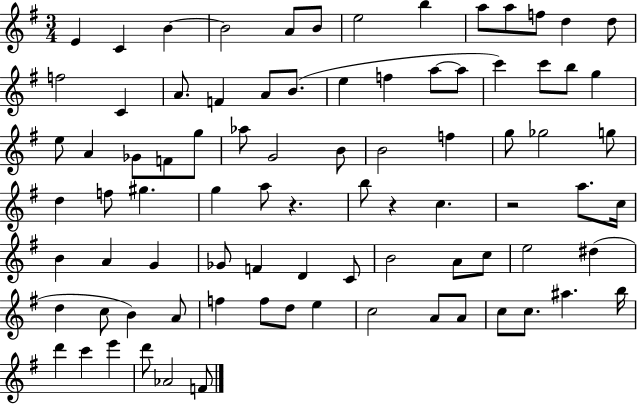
{
  \clef treble
  \numericTimeSignature
  \time 3/4
  \key g \major
  e'4 c'4 b'4~ | b'2 a'8 b'8 | e''2 b''4 | a''8 a''8 f''8 d''4 d''8 | \break f''2 c'4 | a'8. f'4 a'8 b'8.( | e''4 f''4 a''8~ a''8 | c'''4) c'''8 b''8 g''4 | \break e''8 a'4 ges'8 f'8 g''8 | aes''8 g'2 b'8 | b'2 f''4 | g''8 ges''2 g''8 | \break d''4 f''8 gis''4. | g''4 a''8 r4. | b''8 r4 c''4. | r2 a''8. c''16 | \break b'4 a'4 g'4 | ges'8 f'4 d'4 c'8 | b'2 a'8 c''8 | e''2 dis''4( | \break d''4 c''8 b'4) a'8 | f''4 f''8 d''8 e''4 | c''2 a'8 a'8 | c''8 c''8. ais''4. b''16 | \break d'''4 c'''4 e'''4 | d'''8 aes'2 f'8 | \bar "|."
}